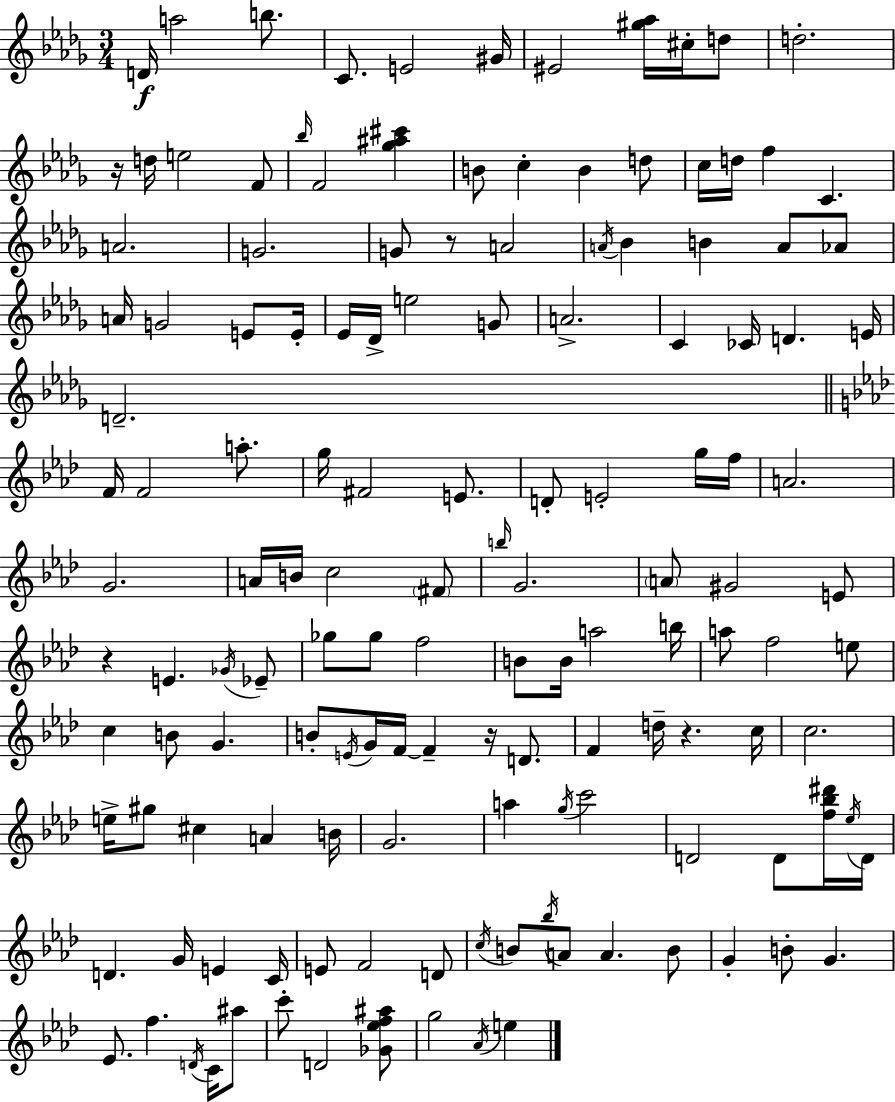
D4/s A5/h B5/e. C4/e. E4/h G#4/s E#4/h [G#5,Ab5]/s C#5/s D5/e D5/h. R/s D5/s E5/h F4/e {Bb5/s} F4/h [Gb5,A#5,C#6]/q B4/e C5/q B4/q D5/e C5/s D5/s F5/q C4/q. A4/h. G4/h. G4/e R/e A4/h {A4/s} Bb4/q B4/q A4/e Ab4/e A4/s G4/h E4/e E4/s Eb4/s Db4/s E5/h G4/e A4/h. C4/q Cb4/s D4/q. E4/s D4/h. F4/s F4/h A5/e. G5/s F#4/h E4/e. D4/e E4/h G5/s F5/s A4/h. G4/h. A4/s B4/s C5/h F#4/e {B5/s} G4/h. A4/e G#4/h E4/e R/q E4/q. {Gb4/s} Eb4/e Gb5/e Gb5/e F5/h B4/e B4/s A5/h B5/s A5/e F5/h E5/e C5/q B4/e G4/q. B4/e {E4/s} G4/s F4/s F4/q R/s D4/e. F4/q D5/s R/q. C5/s C5/h. E5/s G#5/e C#5/q A4/q B4/s G4/h. A5/q {G5/s} C6/h D4/h D4/e [F5,Bb5,D#6]/s {Eb5/s} D4/s D4/q. G4/s E4/q C4/s E4/e F4/h D4/e {C5/s} B4/e {Bb5/s} A4/e A4/q. B4/e G4/q B4/e G4/q. Eb4/e. F5/q. {D4/s} C4/s A#5/e C6/e D4/h [Gb4,Eb5,F5,A#5]/e G5/h {Ab4/s} E5/q